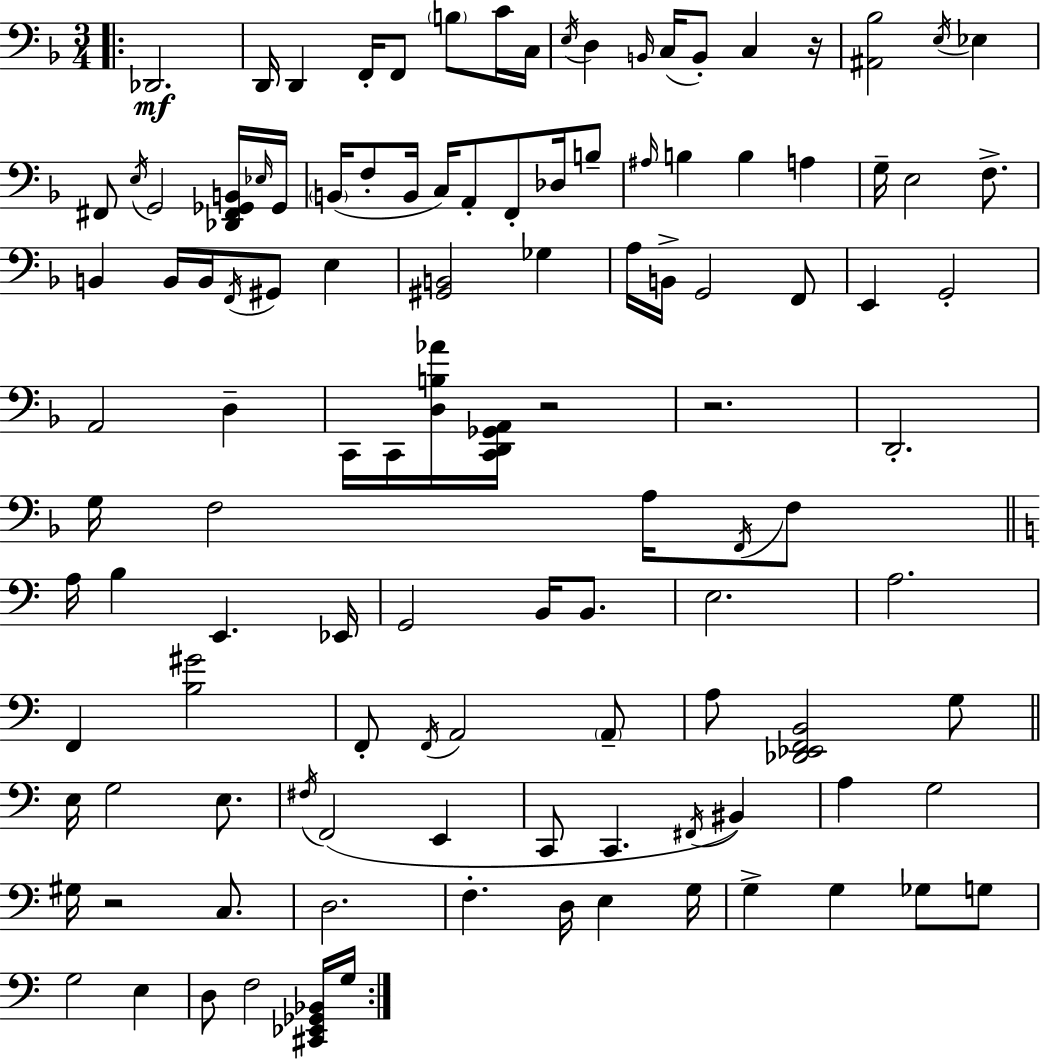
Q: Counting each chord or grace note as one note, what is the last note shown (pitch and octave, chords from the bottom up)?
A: G3